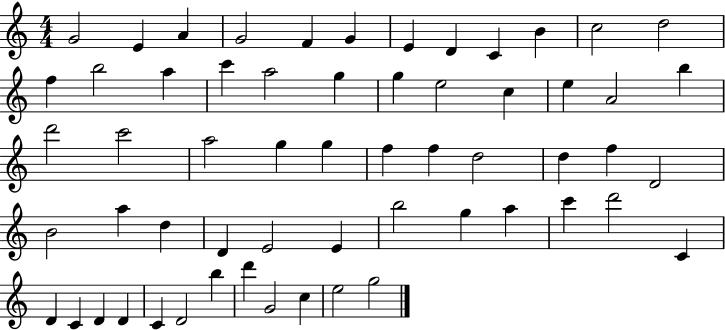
G4/h E4/q A4/q G4/h F4/q G4/q E4/q D4/q C4/q B4/q C5/h D5/h F5/q B5/h A5/q C6/q A5/h G5/q G5/q E5/h C5/q E5/q A4/h B5/q D6/h C6/h A5/h G5/q G5/q F5/q F5/q D5/h D5/q F5/q D4/h B4/h A5/q D5/q D4/q E4/h E4/q B5/h G5/q A5/q C6/q D6/h C4/q D4/q C4/q D4/q D4/q C4/q D4/h B5/q D6/q G4/h C5/q E5/h G5/h